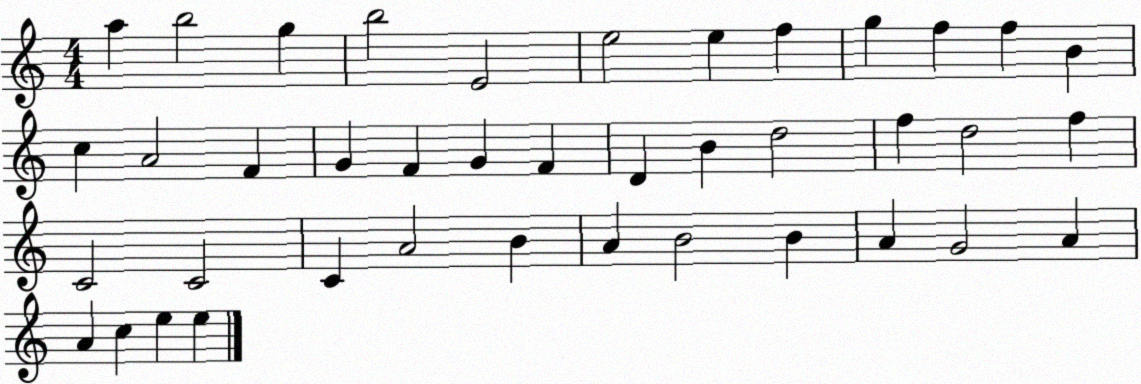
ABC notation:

X:1
T:
M:4/4
L:1/8
K:C
a2 b4 g2 | b4 E4 | e4 e2 f2 | g2 f2 f2 B2 |
c2 A4 F2 | G2 F2 G2 F2 | D2 B2 d4 | f2 d4 f2 |
C4 C4 | C2 A4 B2 | A2 B4 B2 | A2 G4 A2 |
A2 c2 e2 e2 |]